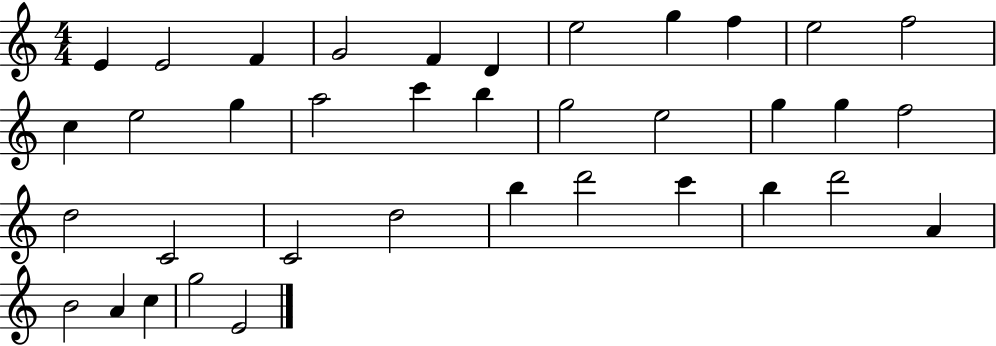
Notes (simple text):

E4/q E4/h F4/q G4/h F4/q D4/q E5/h G5/q F5/q E5/h F5/h C5/q E5/h G5/q A5/h C6/q B5/q G5/h E5/h G5/q G5/q F5/h D5/h C4/h C4/h D5/h B5/q D6/h C6/q B5/q D6/h A4/q B4/h A4/q C5/q G5/h E4/h